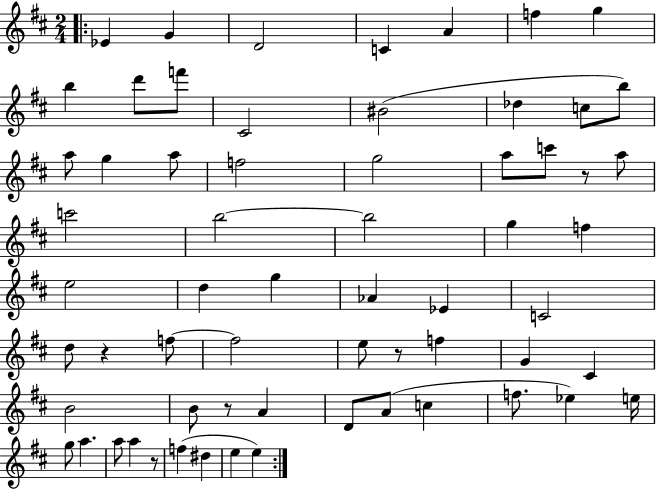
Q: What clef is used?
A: treble